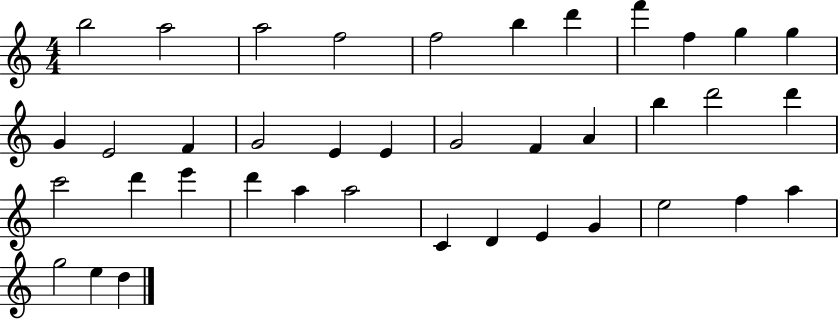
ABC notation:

X:1
T:
M:4/4
L:1/8
K:C
b4 a4 | a4 f4 | f4 b2 d'2 | f'2 f2 g2 g2 |
G2 E4 F2 | G4 E2 E2 | G4 F2 A2 | b2 d'4 d'2 |
c'4 d'2 e'2 | d'2 a2 a4 | C2 D2 E2 G2 | e4 f2 a2 |
g4 e2 d2 |]